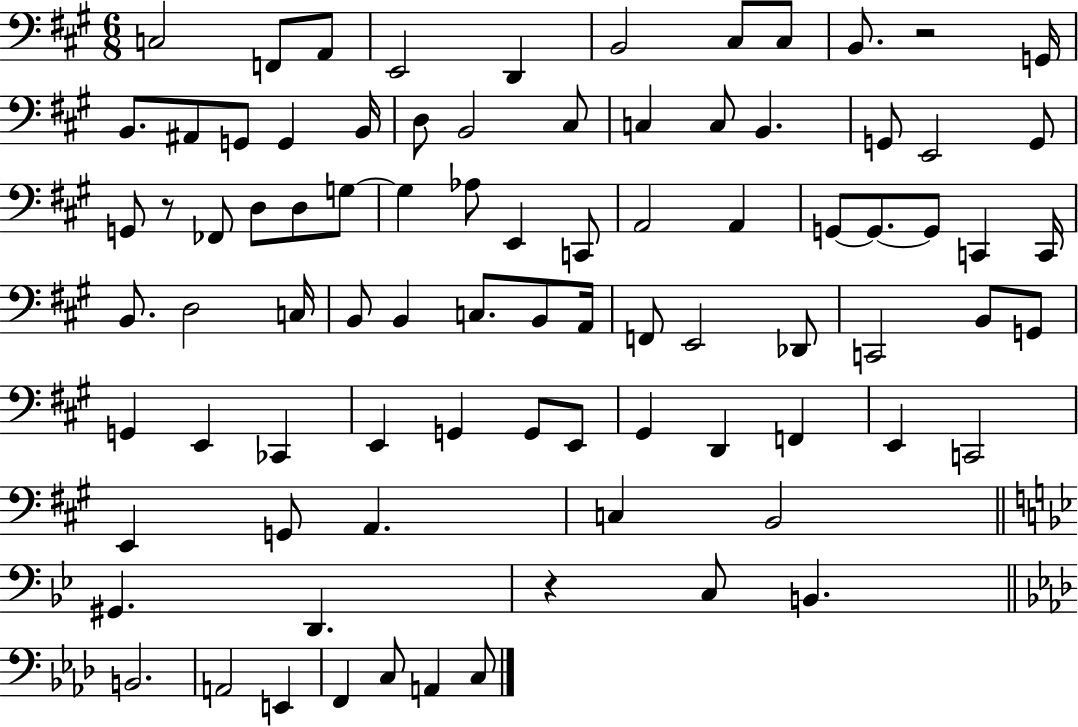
{
  \clef bass
  \numericTimeSignature
  \time 6/8
  \key a \major
  c2 f,8 a,8 | e,2 d,4 | b,2 cis8 cis8 | b,8. r2 g,16 | \break b,8. ais,8 g,8 g,4 b,16 | d8 b,2 cis8 | c4 c8 b,4. | g,8 e,2 g,8 | \break g,8 r8 fes,8 d8 d8 g8~ | g4 aes8 e,4 c,8 | a,2 a,4 | g,8~ g,8.~ g,8 c,4 c,16 | \break b,8. d2 c16 | b,8 b,4 c8. b,8 a,16 | f,8 e,2 des,8 | c,2 b,8 g,8 | \break g,4 e,4 ces,4 | e,4 g,4 g,8 e,8 | gis,4 d,4 f,4 | e,4 c,2 | \break e,4 g,8 a,4. | c4 b,2 | \bar "||" \break \key bes \major gis,4. d,4. | r4 c8 b,4. | \bar "||" \break \key aes \major b,2. | a,2 e,4 | f,4 c8 a,4 c8 | \bar "|."
}